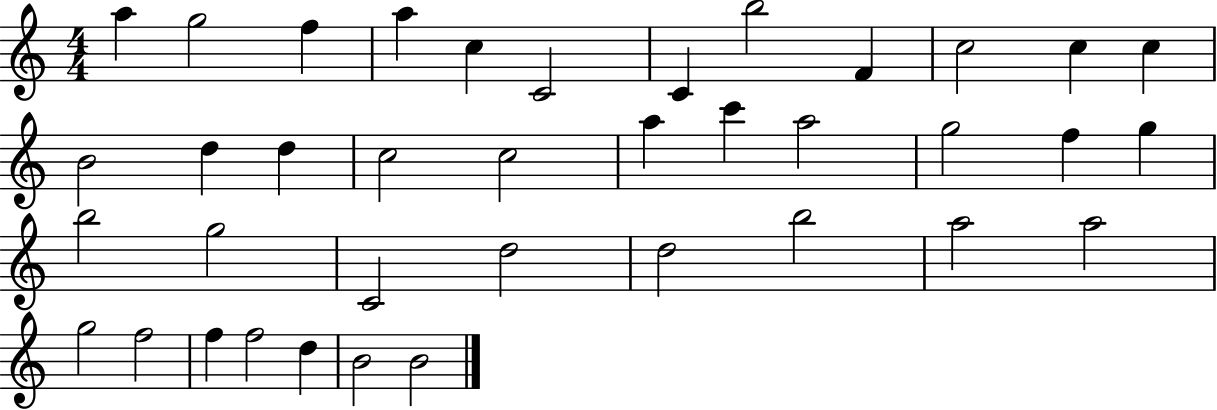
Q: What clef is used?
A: treble